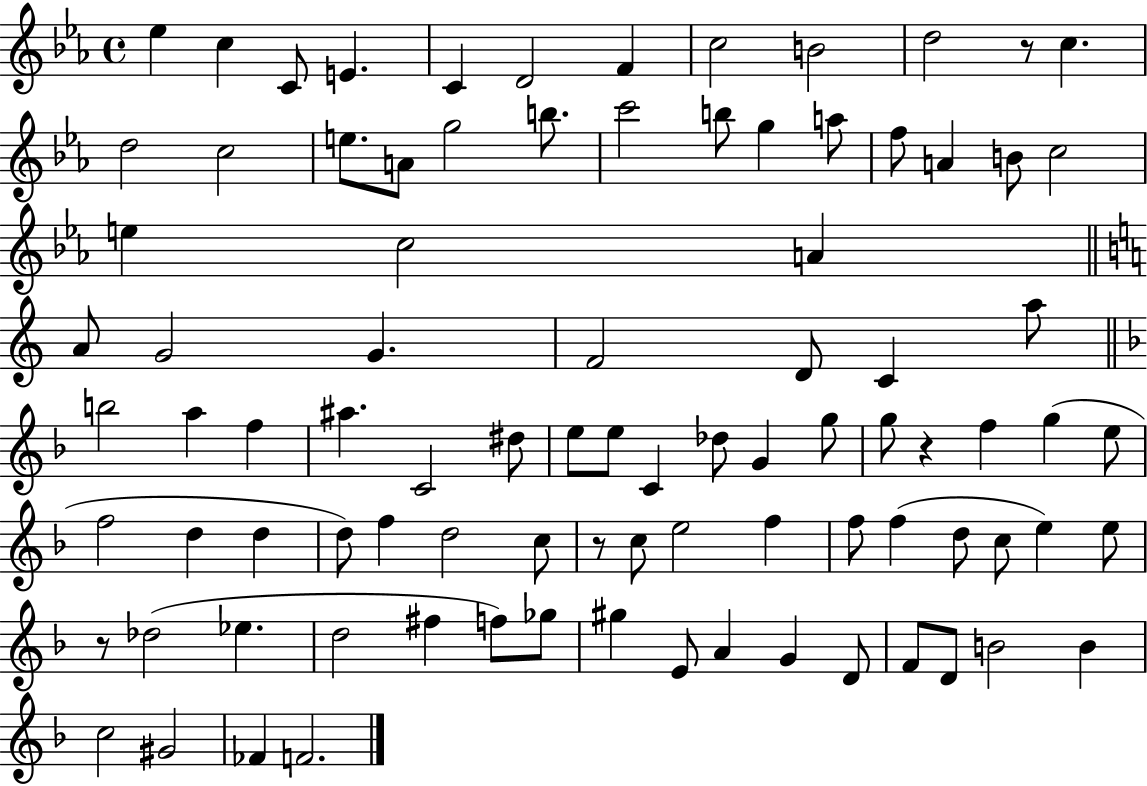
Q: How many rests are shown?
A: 4